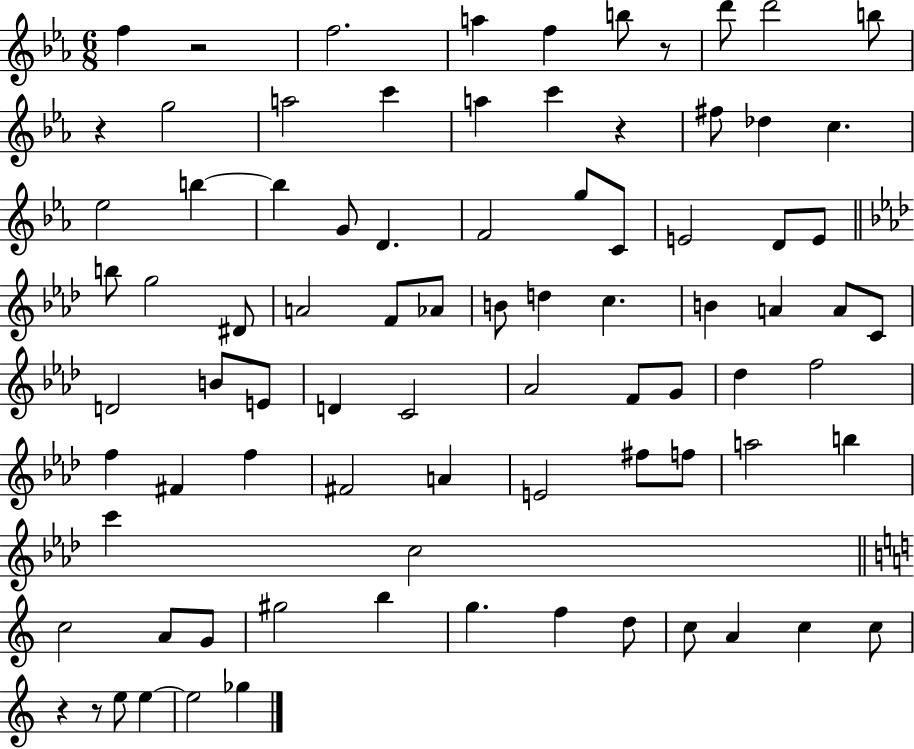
X:1
T:
M:6/8
L:1/8
K:Eb
f2 z4 | f6 | =a2 f2 =b z | d' d'4 =b |
z2 g4 | =a4 c'2 | =a2 c'2 z2 | ^f _d2 c3 |
e4 =b2- | =b2 G D3 | F4 g C | =E4 D =E ||
K:Fm
=b g4 ^D | =A4 F _A | =B =d2 c3 | =B2 =A2 =A C |
=D4 =B =E | =D2 C4 | A4 F G | d2 f4 |
f2 ^F2 =f2 | ^F4 =A2 | =E4 ^f =f | =a4 =b2 |
c'2 c4 ||
K:Am
c4 A G | ^g4 b2 | g3 f2 d | c A2 c2 c |
z2 z e e2- | e4 _g2 |]